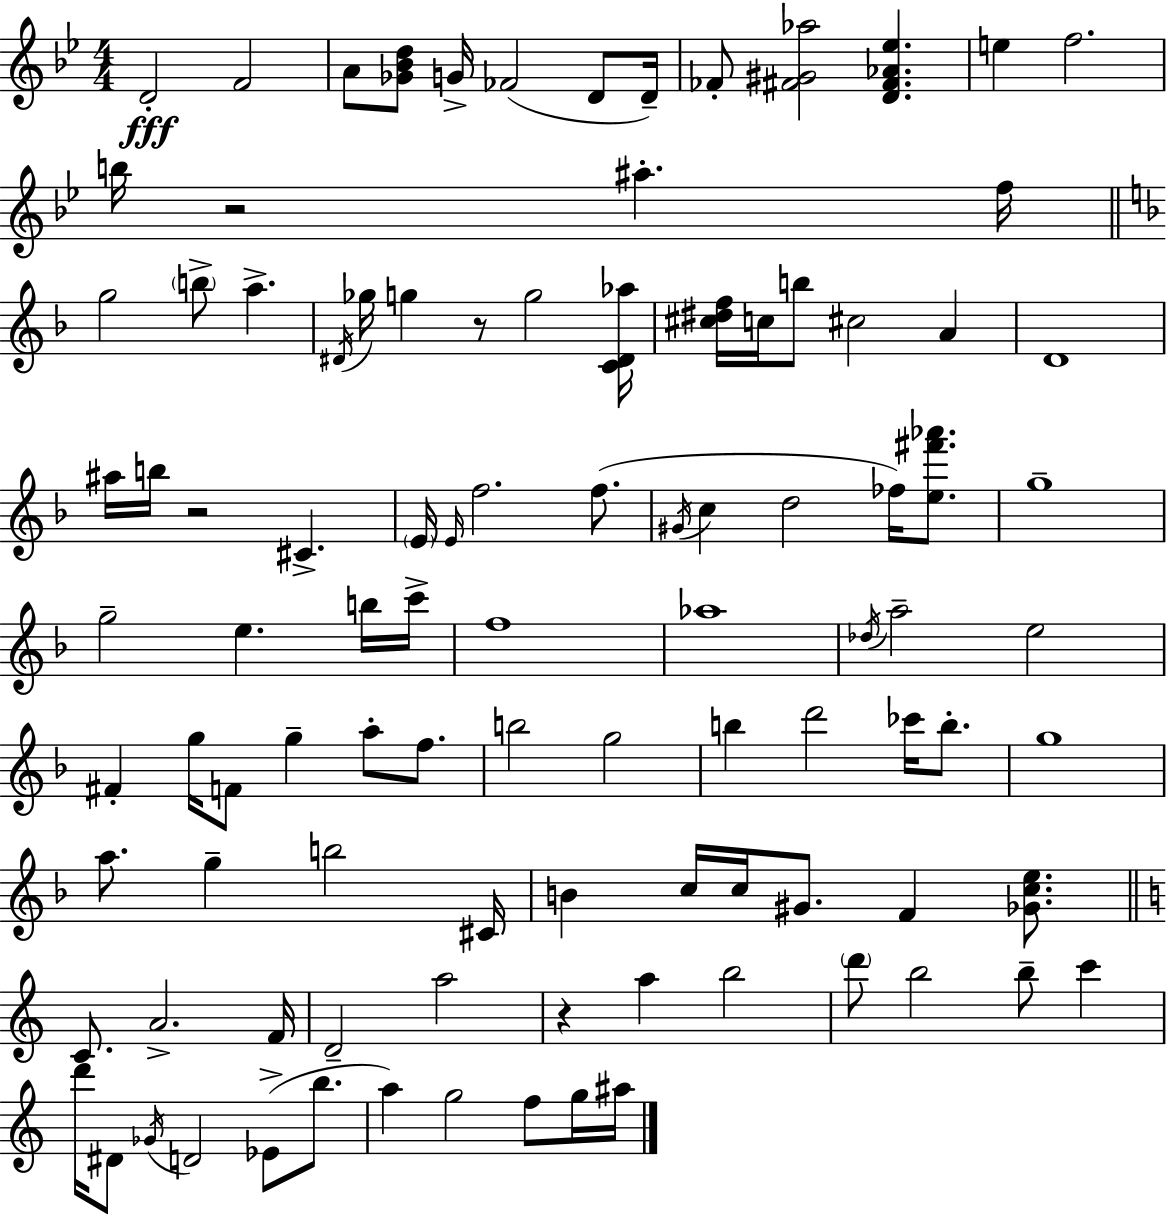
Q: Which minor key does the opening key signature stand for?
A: G minor